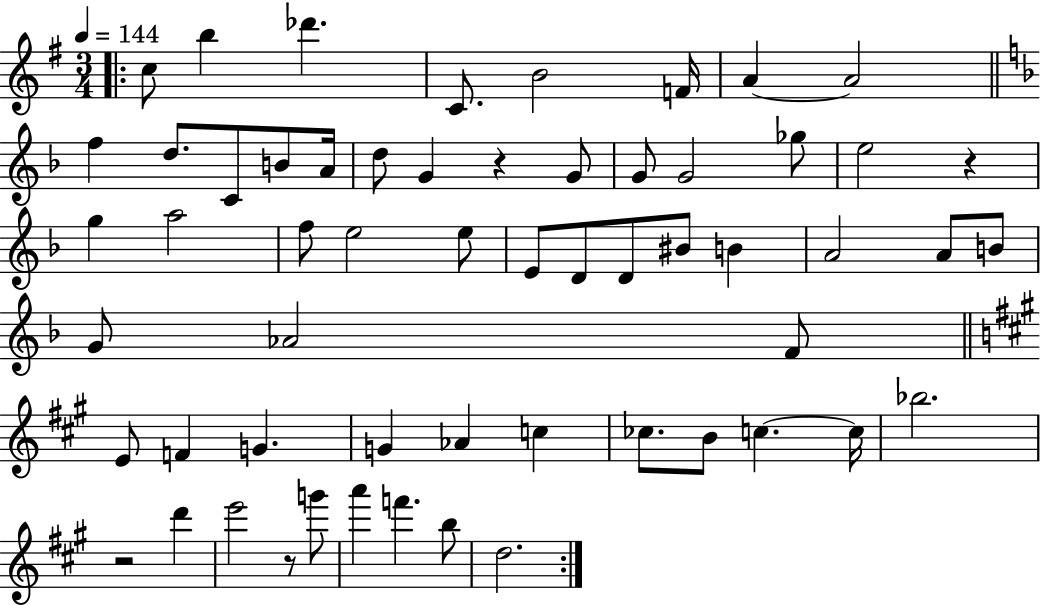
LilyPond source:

{
  \clef treble
  \numericTimeSignature
  \time 3/4
  \key g \major
  \tempo 4 = 144
  \repeat volta 2 { \bar ".|:" c''8 b''4 des'''4. | c'8. b'2 f'16 | a'4~ a'2 | \bar "||" \break \key f \major f''4 d''8. c'8 b'8 a'16 | d''8 g'4 r4 g'8 | g'8 g'2 ges''8 | e''2 r4 | \break g''4 a''2 | f''8 e''2 e''8 | e'8 d'8 d'8 bis'8 b'4 | a'2 a'8 b'8 | \break g'8 aes'2 f'8 | \bar "||" \break \key a \major e'8 f'4 g'4. | g'4 aes'4 c''4 | ces''8. b'8 c''4.~ c''16 | bes''2. | \break r2 d'''4 | e'''2 r8 g'''8 | a'''4 f'''4. b''8 | d''2. | \break }
}